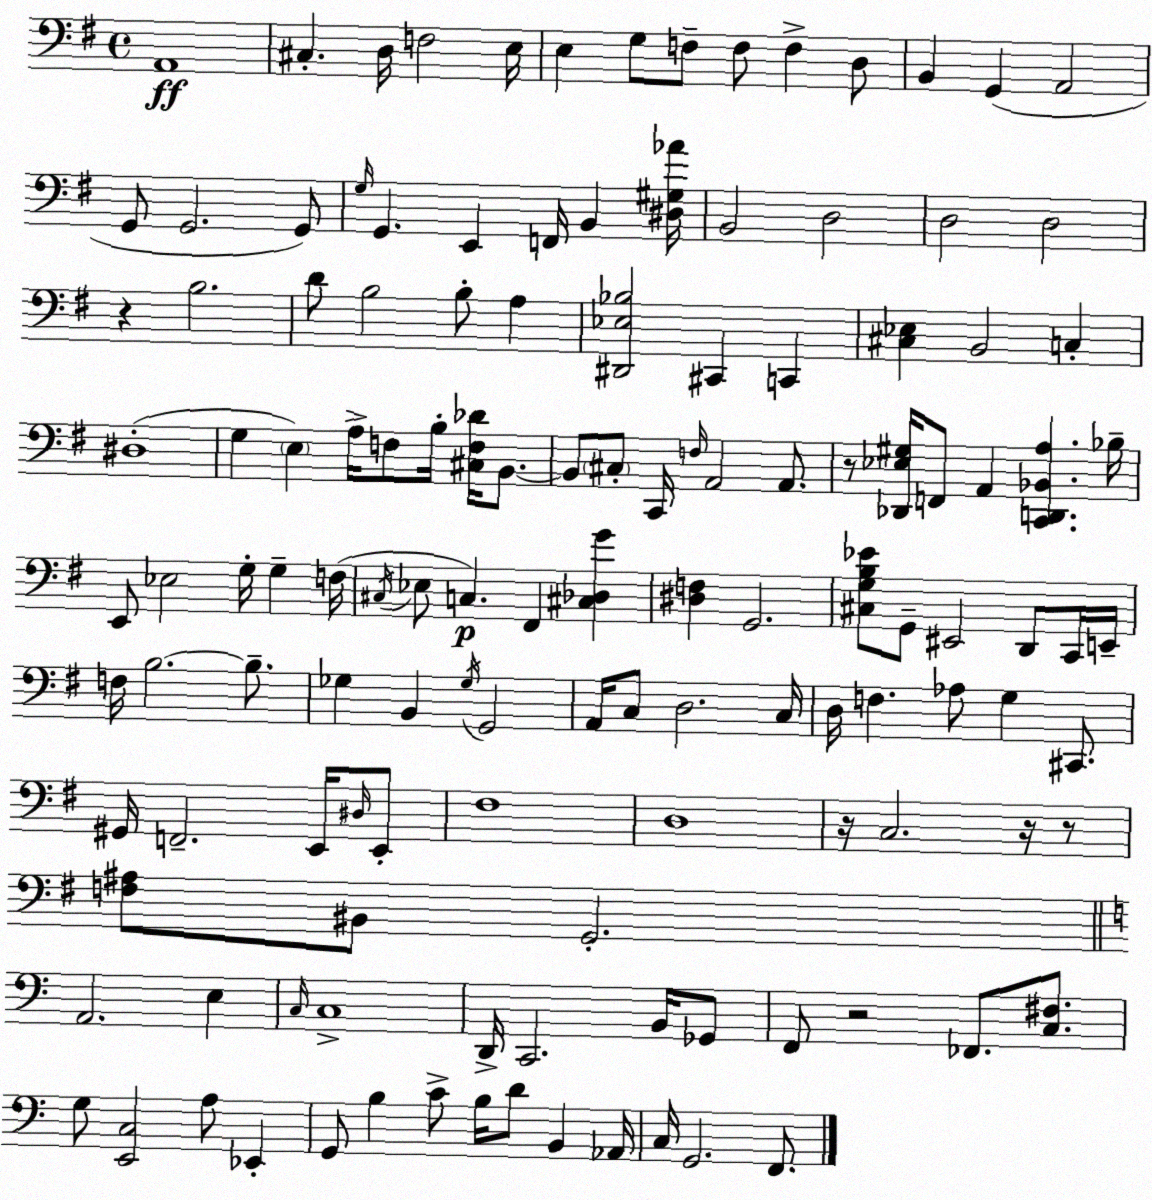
X:1
T:
M:C
L:1/8
K:G clef=bass
!ff!A,,8 | .^C,3 D,/2 =F,4 E,/2 | E,2 G, !tenuto!=F, =F, !accent!=F,2 D, | B,,2 (G,,2 A,,4 |
G,, G,,6 G,,) | {G,/2} G,,3 E,,2 =F,,/2 B,,2 [^D,^G,_A]/2 | B,,4 D,4 | D,4 D,4 |
z2 B,6 | D B,4 .B, A,2 | [^D,,_E,_B,]4 ^C,,2 =C,,2 | [^C,_E,]2 B,,4 .=C,2 |
(.^D,8 | G,2 E,2) !accent!A,/2 =F, .B,/2 [^C,=F,_D]/2 B,,3/2- | B,, .^C, =C,,/2 {=F,/2} A,,4 A,,3/2 | z [_D,,_E,^G,]/2 =F,, A,,2 [C,,=D,,_B,,A,]3 !tenuto!_B,/2 |
E,, _E,4 .G,/2 !tenuto!G,2 (=F,/2 | {/^C,/2} _E, !p!=C,3) F,,2 [^C,_D,G]2 | [^D,=F,]2 G,,6 | [^C,G,B,_E] !tenuto!G,, ^E,,4 D,, =C,,/2 !tenuto!=E,,/2 |
=F,/2 B,6- !tenuto!B,3/2 | _G,2 B,,2 {/_G,/2} =G,,4 | A,,/2 C, D,6 C,/2 | D,/2 =F,3 _A, G,2 ^C,,3/2 |
^G,,/2 !tenuto!=F,,6 E,,/2 {^D,/2} .E,, | F,8 | D,8 | z/2 C,6 z/2 z |
[=F,^A,] ^B,, .G,,6 ||
K:Am clef=bass
A,,6 E,2 | {C,/2} !accent!C,8 | !accent!D,,/2 C,,6 B,,/2 _G,, | F,, z4 _F,,3/2 [C,^F,]3/2 |
G, [E,,C,]4 A, ._E,,2 | G,, B,2 !accent!C B,/2 D B,,2 _A,,/2 | C,/2 G,,6 F,,3/2 |]